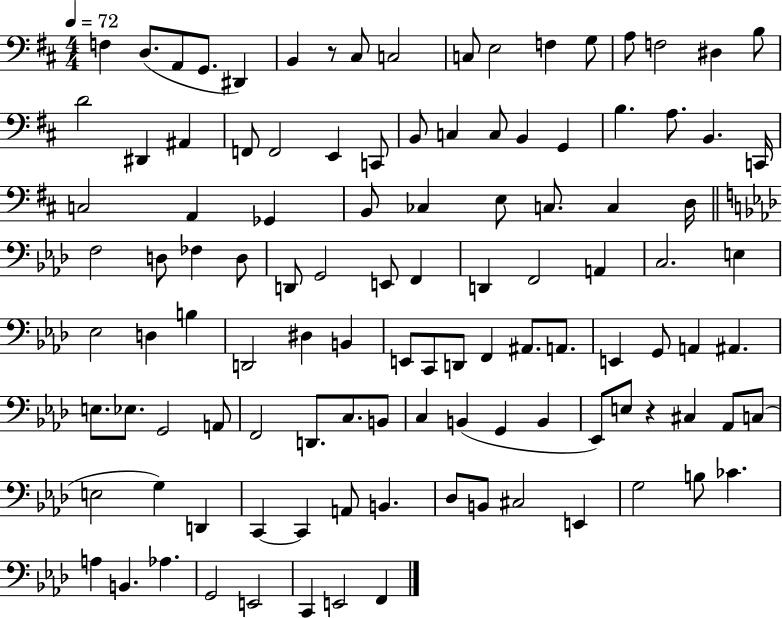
X:1
T:
M:4/4
L:1/8
Q:1/4=72
K:D clef=bass
=F,2 (D,3/2 A,, G,,3/2 ^D,,2) | B,,2 z C, =C,4 | =C, E,4 =F,2 G, | A, =F,4 ^D,2 B, |
D4 ^D,,2 ^A,,2 | =F,, =F,,4 E,,2 =C,, | B,, =C,2 =C, B,,2 G,,2 | B,3 A,3/2 B,,3 =C,,/2 |
=C,4 A,,2 _G,,2 | B,, _C,2 E, =C,3/2 =C,2 D,/2 ||
K:Ab clef=bass
F,4 =D, _F,2 =D, | =D,, G,,4 =E,, F,,2 | =D,,2 F,,4 =A,,2 | C,6 =E,2 |
E,4 =D,2 =B,2 | =D,,4 ^D,2 =B,,2 | =E,, C,, =D,, F,,2 ^A,,3/2 =A,,3/2 | =E,,2 G,, =A,,2 ^A,,3 |
=E,3/2 _E,3/2 G,,4 =A,, | F,,4 =D,,3/2 C,3/2 =B,, | C,2 (=B,,2 G,,2 =B,,2 | E,,) =E, z2 ^C,2 A,, (=C, |
=E,4 G,2) =D,,2 | C,,2- C,,2 =A,, =B,,3 | D, =B,, ^C,4 =E,,2 | G,4 =B, _C3 |
=A,2 =B,,3 _A,3 | G,,4 =E,,4 | C,,2 =E,,4 F,,2 |]